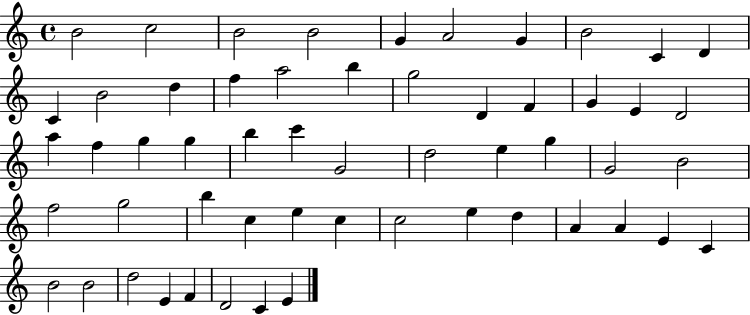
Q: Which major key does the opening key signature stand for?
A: C major